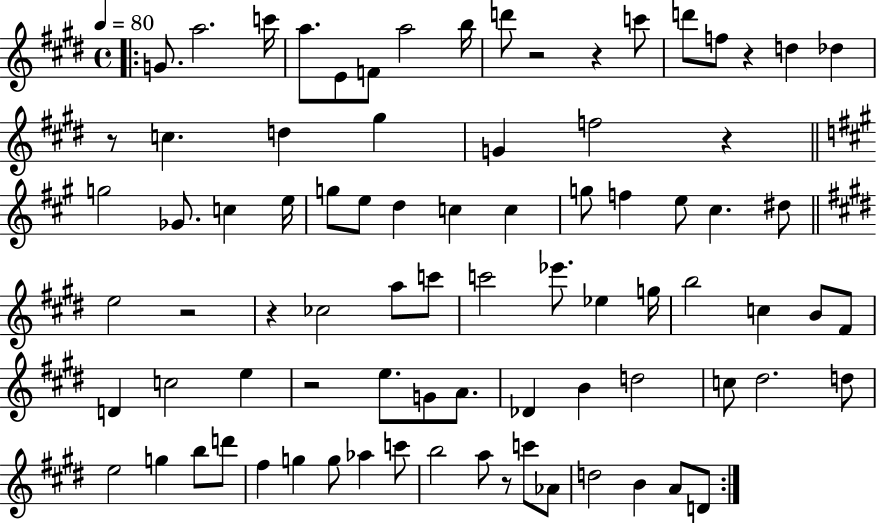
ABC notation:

X:1
T:
M:C
L:1/8
Q:1/4=80
K:E
|: =G3/2 a6 =c'/2 | a3/2 E =F a4 b/2 | =d' z4 z2 =c' | =d' =f z2 =d2 _d2 |
z =c3 =d2 g2 | =G2 =f4 z2 ||
K:A
=g4 _G3/2 =c2 e/2 | =g e d2 =c2 =c2 | =g =f2 e c3 ^d ||
K:E
e4 z4 | z2 _c4 a =c' | =c'4 _e'3/2 _e2 =g/2 | b4 =c2 B F |
=D2 =c4 e2 | z4 e3/2 =G A3/2 | _D2 B2 =d4 | =c d6 =d |
e4 =g2 b =d' | f2 =g2 =g _a2 =c' | b4 a z =c' _A | =d4 B2 A =D :|